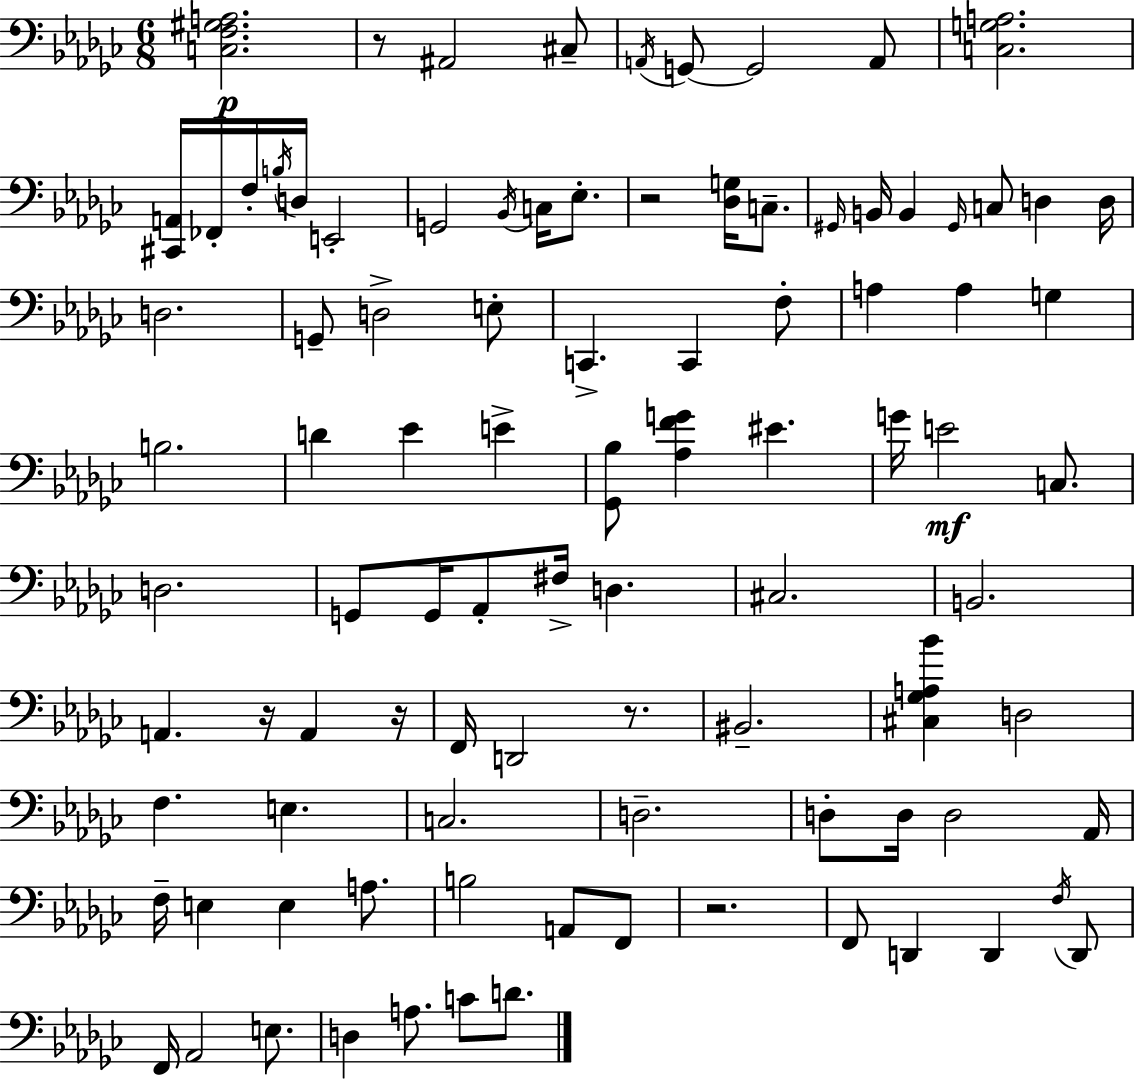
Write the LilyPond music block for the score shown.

{
  \clef bass
  \numericTimeSignature
  \time 6/8
  \key ees \minor
  <c f gis a>2.\p | r8 ais,2 cis8-- | \acciaccatura { a,16 } g,8~ g,2 a,8 | <c g a>2. | \break <cis, a,>16 fes,16-. f16-. \acciaccatura { b16 } d16 e,2-. | g,2 \acciaccatura { bes,16 } c16 ees8.-. | r2 <des g>16 c8.-- | \grace { gis,16 } b,16 b,4 \grace { gis,16 } c8 d4 d16 | \break d2. | g,8-- d2-> e8-. | c,4.-> c,4 f8-. | a4 a4 g4 | \break b2. | d'4 ees'4 e'4-> | <ges, bes>8 <aes f' g'>4 eis'4. | g'16 e'2\mf c8. | \break d2. | g,8 g,16 aes,8-. fis16-> d4. | cis2. | b,2. | \break a,4. r16 a,4 r16 | f,16 d,2 r8. | bis,2.-- | <cis ges a bes'>4 d2 | \break f4. e4. | c2. | d2.-- | d8-. d16 d2 aes,16 | \break f16-- e4 e4 a8. | b2 a,8 f,8 | r2. | f,8 d,4 d,4 \acciaccatura { f16 } d,8 | \break f,16 aes,2 e8. | d4 a8. c'8 d'8. | \bar "|."
}